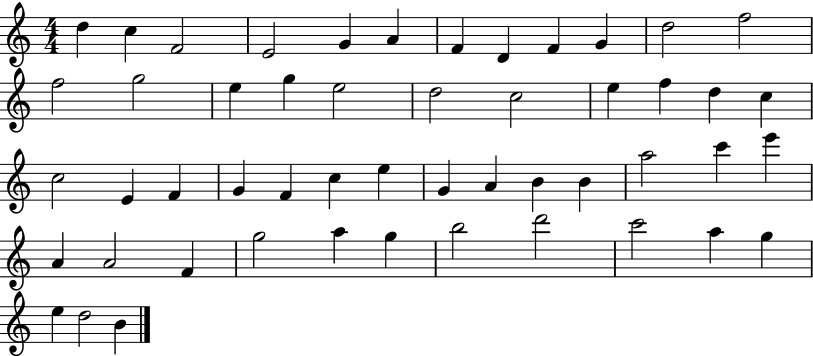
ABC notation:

X:1
T:
M:4/4
L:1/8
K:C
d2 c2 F4 | E4 G2 A2 | F2 D2 F2 G2 | d4 f4 |
f4 g4 | e2 g2 e4 | d4 c4 | e2 f2 d2 c2 |
c4 E2 F2 | G2 F2 c2 e2 | G2 A2 B2 B2 | a4 c'2 e'2 |
A2 A4 F2 | g4 a2 g2 | b4 d'4 | c'4 a2 g2 |
e2 d4 B2 |]